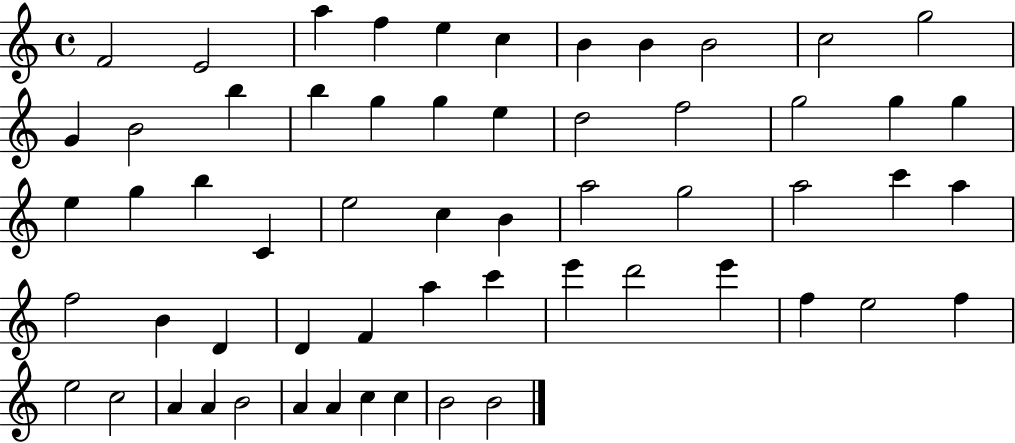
{
  \clef treble
  \time 4/4
  \defaultTimeSignature
  \key c \major
  f'2 e'2 | a''4 f''4 e''4 c''4 | b'4 b'4 b'2 | c''2 g''2 | \break g'4 b'2 b''4 | b''4 g''4 g''4 e''4 | d''2 f''2 | g''2 g''4 g''4 | \break e''4 g''4 b''4 c'4 | e''2 c''4 b'4 | a''2 g''2 | a''2 c'''4 a''4 | \break f''2 b'4 d'4 | d'4 f'4 a''4 c'''4 | e'''4 d'''2 e'''4 | f''4 e''2 f''4 | \break e''2 c''2 | a'4 a'4 b'2 | a'4 a'4 c''4 c''4 | b'2 b'2 | \break \bar "|."
}